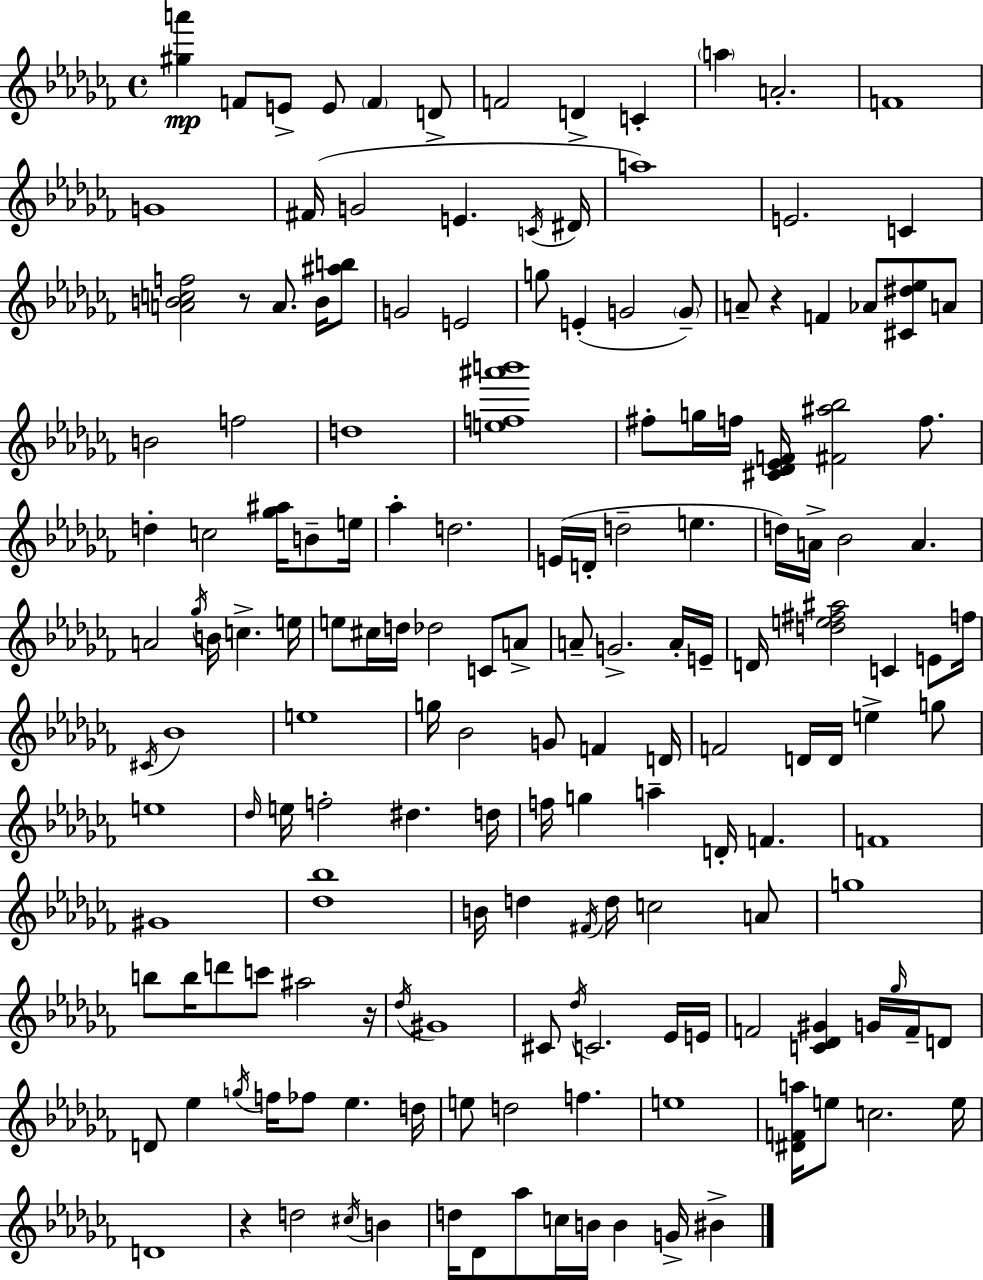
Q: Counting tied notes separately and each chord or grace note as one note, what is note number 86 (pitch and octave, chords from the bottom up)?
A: Bb4